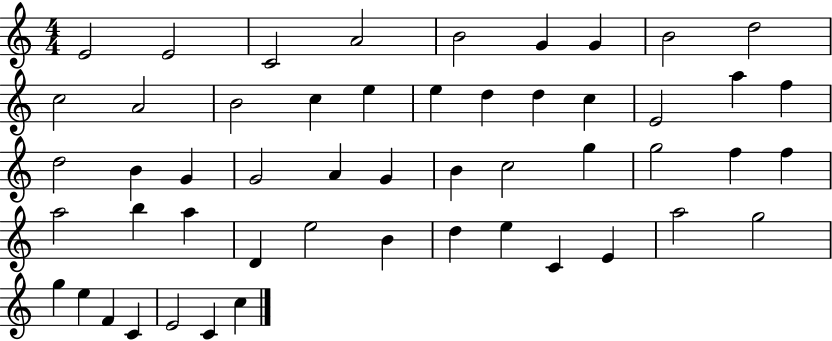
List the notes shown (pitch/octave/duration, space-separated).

E4/h E4/h C4/h A4/h B4/h G4/q G4/q B4/h D5/h C5/h A4/h B4/h C5/q E5/q E5/q D5/q D5/q C5/q E4/h A5/q F5/q D5/h B4/q G4/q G4/h A4/q G4/q B4/q C5/h G5/q G5/h F5/q F5/q A5/h B5/q A5/q D4/q E5/h B4/q D5/q E5/q C4/q E4/q A5/h G5/h G5/q E5/q F4/q C4/q E4/h C4/q C5/q